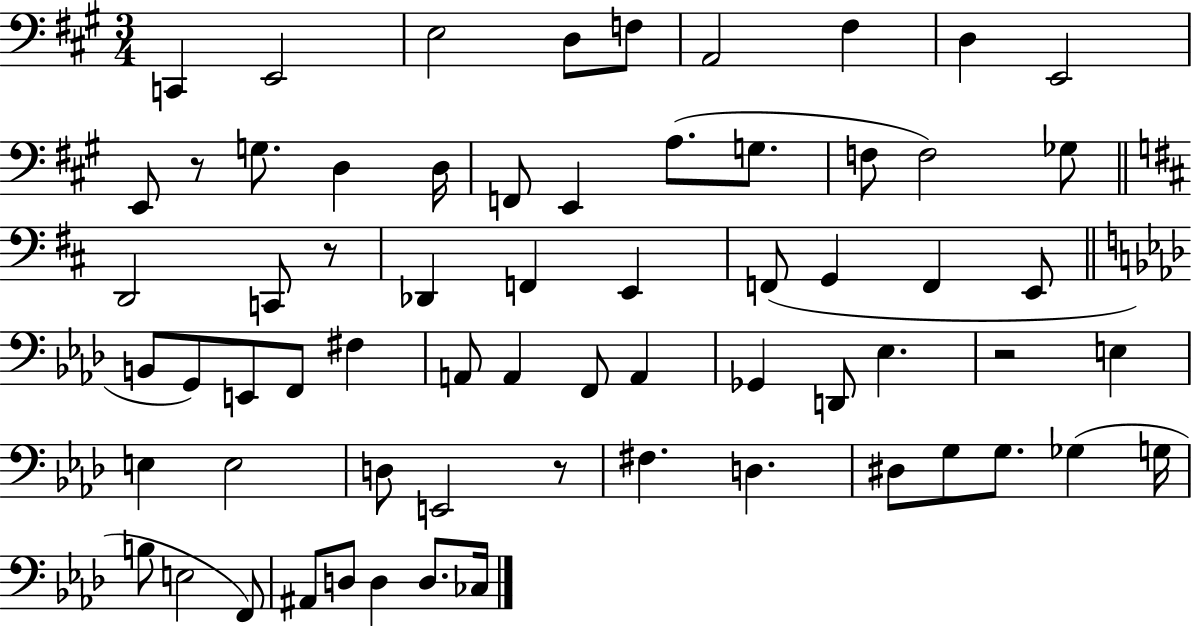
X:1
T:
M:3/4
L:1/8
K:A clef=bass
=C,,2 E,,4 | E,4 D, =F, | A,,4 F,2 | D,2 E,,4 |
E,, z =G,3/2 D,2 D,/2 | =F,, E,,2 (A,3/2 =G,3/2 | =F, =F,4) _G, ||
K:D clef=bass
D,,4 =C,, z | _D,,2 =F,,2 E,,2 | (=F,, G,,2 =F,,2 E,, ||
K:Fm clef=bass
=B,, G,,) =E,, F,, ^F,2 | =A,, =A,,2 F,, =A,,2 | _G,,2 =D,, E,3 | z4 =E,2 |
=E,2 =E,4 | =D, =E,,4 z | ^F,3 =D,3 | ^D, G, G,3/2 (_G,2 =G,/2 |
=B, =E,4 F,,) | ^A,, =D, =D,2 =D,3/2 _C,/2 |]